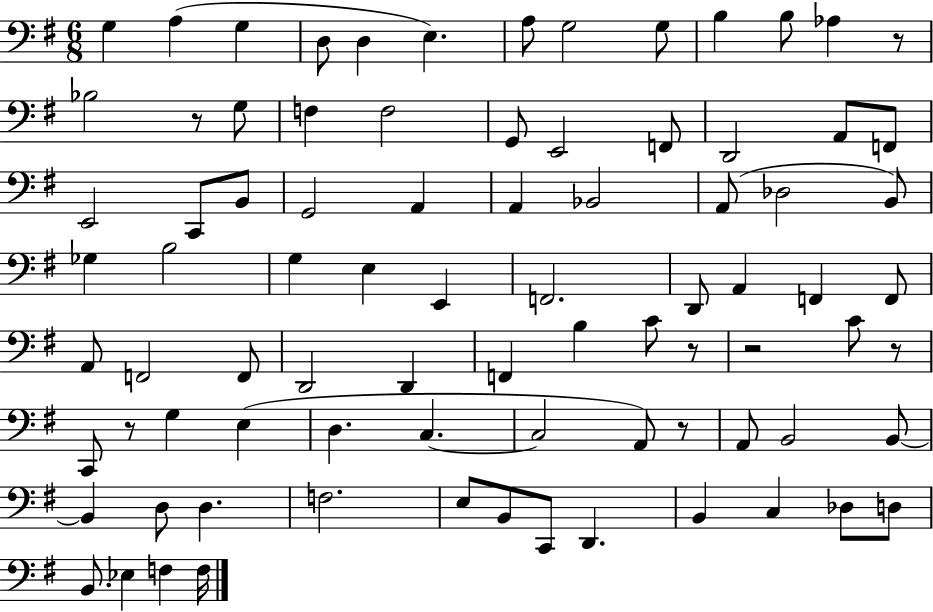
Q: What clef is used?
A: bass